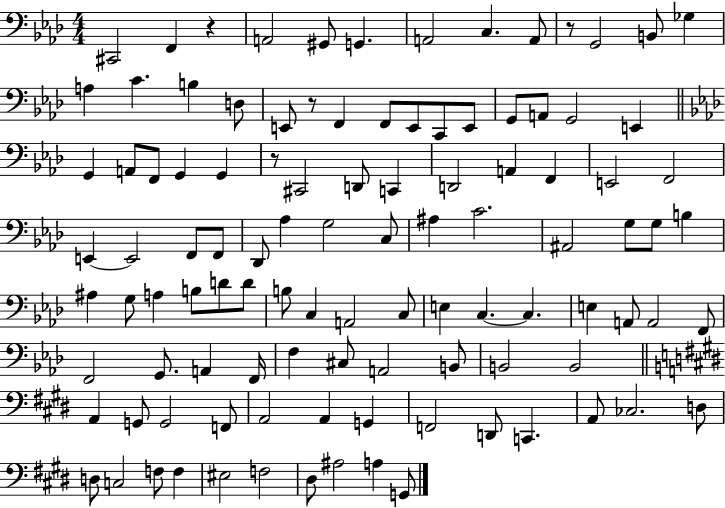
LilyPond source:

{
  \clef bass
  \numericTimeSignature
  \time 4/4
  \key aes \major
  cis,2 f,4 r4 | a,2 gis,8 g,4. | a,2 c4. a,8 | r8 g,2 b,8 ges4 | \break a4 c'4. b4 d8 | e,8 r8 f,4 f,8 e,8 c,8 e,8 | g,8 a,8 g,2 e,4 | \bar "||" \break \key aes \major g,4 a,8 f,8 g,4 g,4 | r8 cis,2 d,8 c,4 | d,2 a,4 f,4 | e,2 f,2 | \break e,4~ e,2 f,8 f,8 | des,8 aes4 g2 c8 | ais4 c'2. | ais,2 g8 g8 b4 | \break ais4 g8 a4 b8 d'8 d'8 | b8 c4 a,2 c8 | e4 c4.~ c4. | e4 a,8 a,2 f,8 | \break f,2 g,8. a,4 f,16 | f4 cis8 a,2 b,8 | b,2 b,2 | \bar "||" \break \key e \major a,4 g,8 g,2 f,8 | a,2 a,4 g,4 | f,2 d,8 c,4. | a,8 ces2. d8 | \break d8 c2 f8 f4 | eis2 f2 | dis8 ais2 a4 g,8 | \bar "|."
}